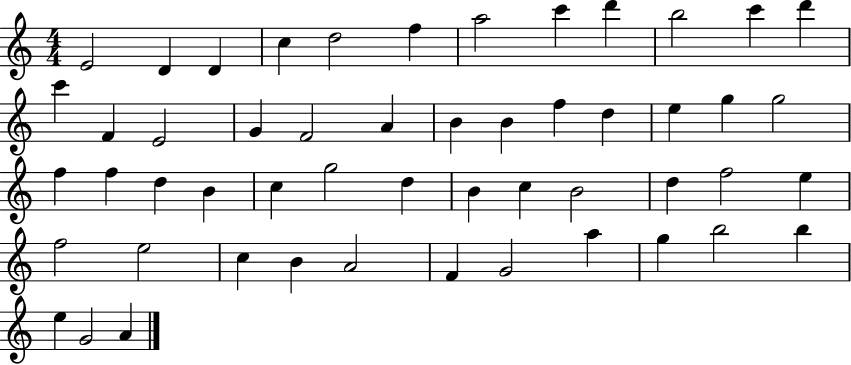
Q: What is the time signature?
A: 4/4